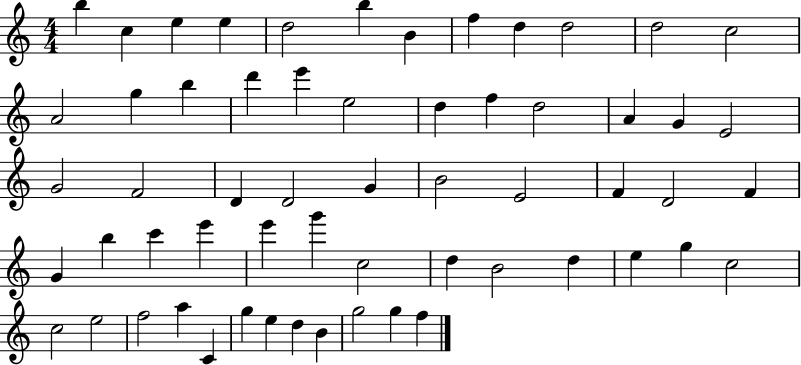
{
  \clef treble
  \numericTimeSignature
  \time 4/4
  \key c \major
  b''4 c''4 e''4 e''4 | d''2 b''4 b'4 | f''4 d''4 d''2 | d''2 c''2 | \break a'2 g''4 b''4 | d'''4 e'''4 e''2 | d''4 f''4 d''2 | a'4 g'4 e'2 | \break g'2 f'2 | d'4 d'2 g'4 | b'2 e'2 | f'4 d'2 f'4 | \break g'4 b''4 c'''4 e'''4 | e'''4 g'''4 c''2 | d''4 b'2 d''4 | e''4 g''4 c''2 | \break c''2 e''2 | f''2 a''4 c'4 | g''4 e''4 d''4 b'4 | g''2 g''4 f''4 | \break \bar "|."
}